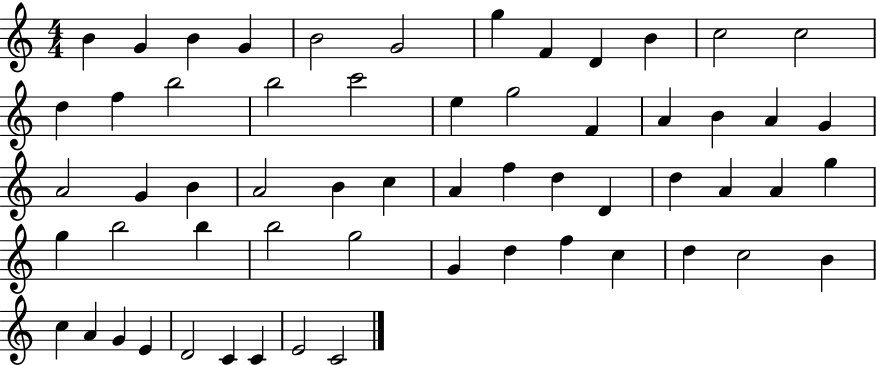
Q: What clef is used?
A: treble